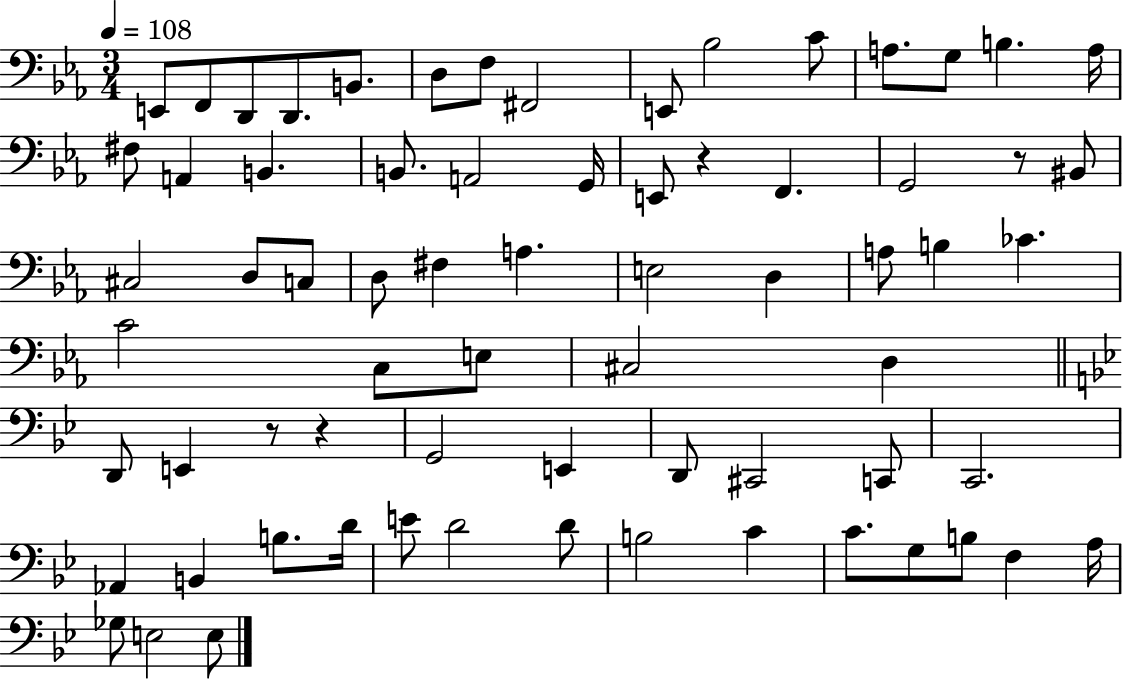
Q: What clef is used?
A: bass